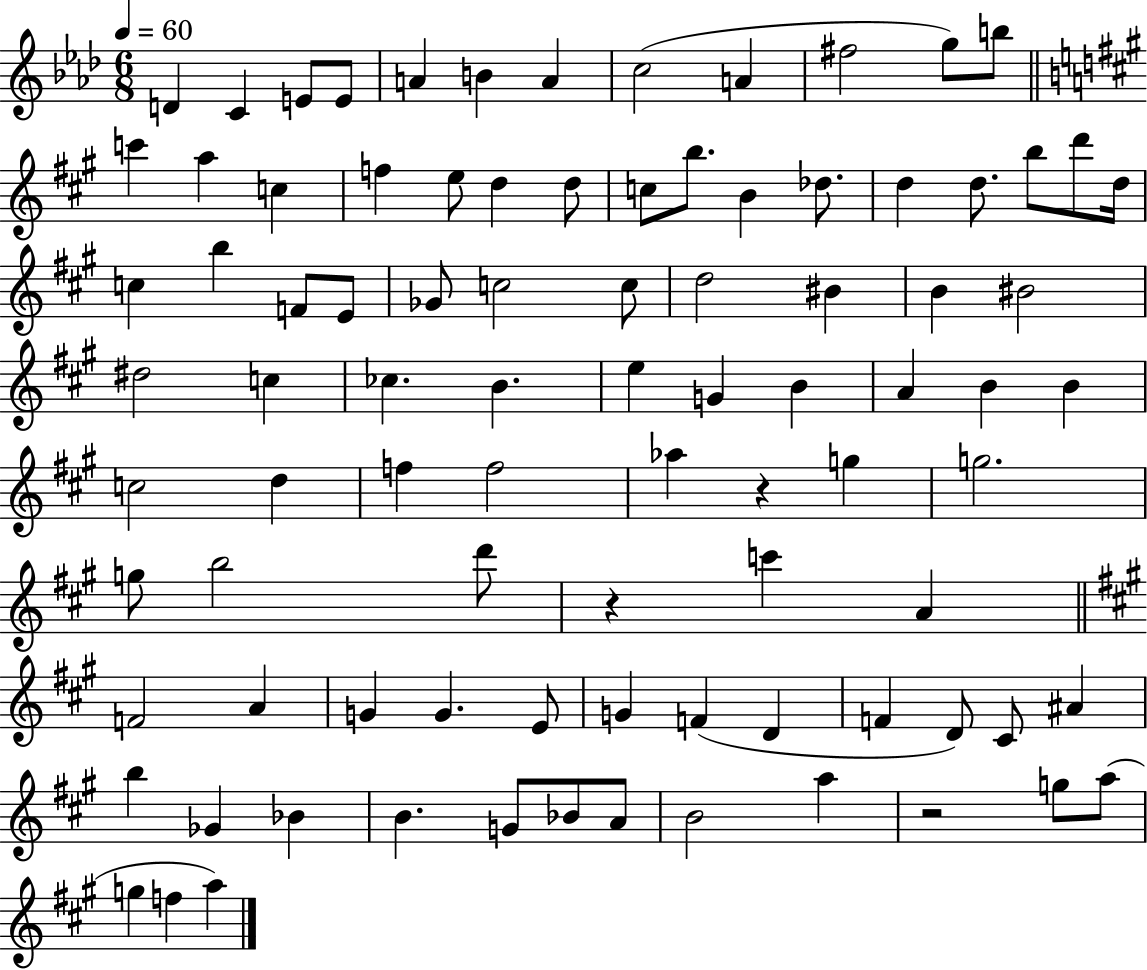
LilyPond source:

{
  \clef treble
  \numericTimeSignature
  \time 6/8
  \key aes \major
  \tempo 4 = 60
  d'4 c'4 e'8 e'8 | a'4 b'4 a'4 | c''2( a'4 | fis''2 g''8) b''8 | \break \bar "||" \break \key a \major c'''4 a''4 c''4 | f''4 e''8 d''4 d''8 | c''8 b''8. b'4 des''8. | d''4 d''8. b''8 d'''8 d''16 | \break c''4 b''4 f'8 e'8 | ges'8 c''2 c''8 | d''2 bis'4 | b'4 bis'2 | \break dis''2 c''4 | ces''4. b'4. | e''4 g'4 b'4 | a'4 b'4 b'4 | \break c''2 d''4 | f''4 f''2 | aes''4 r4 g''4 | g''2. | \break g''8 b''2 d'''8 | r4 c'''4 a'4 | \bar "||" \break \key a \major f'2 a'4 | g'4 g'4. e'8 | g'4 f'4( d'4 | f'4 d'8) cis'8 ais'4 | \break b''4 ges'4 bes'4 | b'4. g'8 bes'8 a'8 | b'2 a''4 | r2 g''8 a''8( | \break g''4 f''4 a''4) | \bar "|."
}